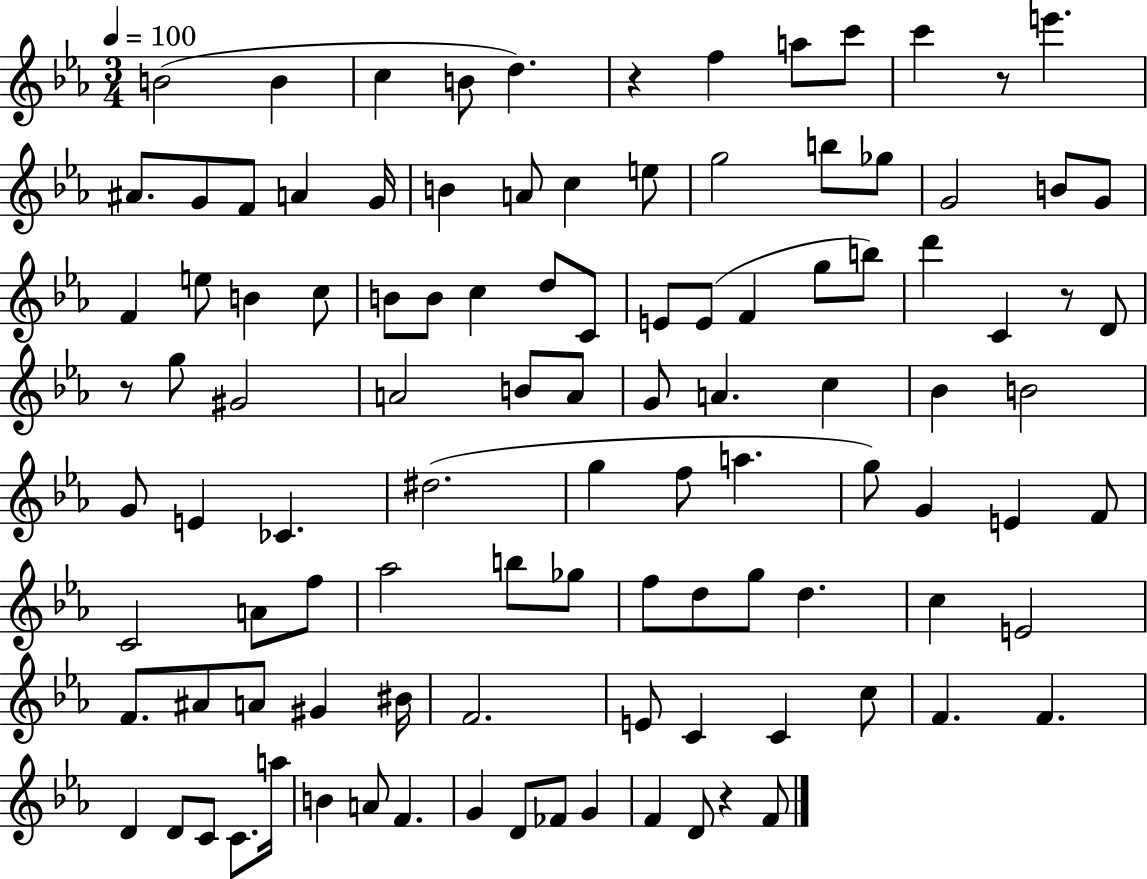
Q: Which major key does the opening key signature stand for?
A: Eb major